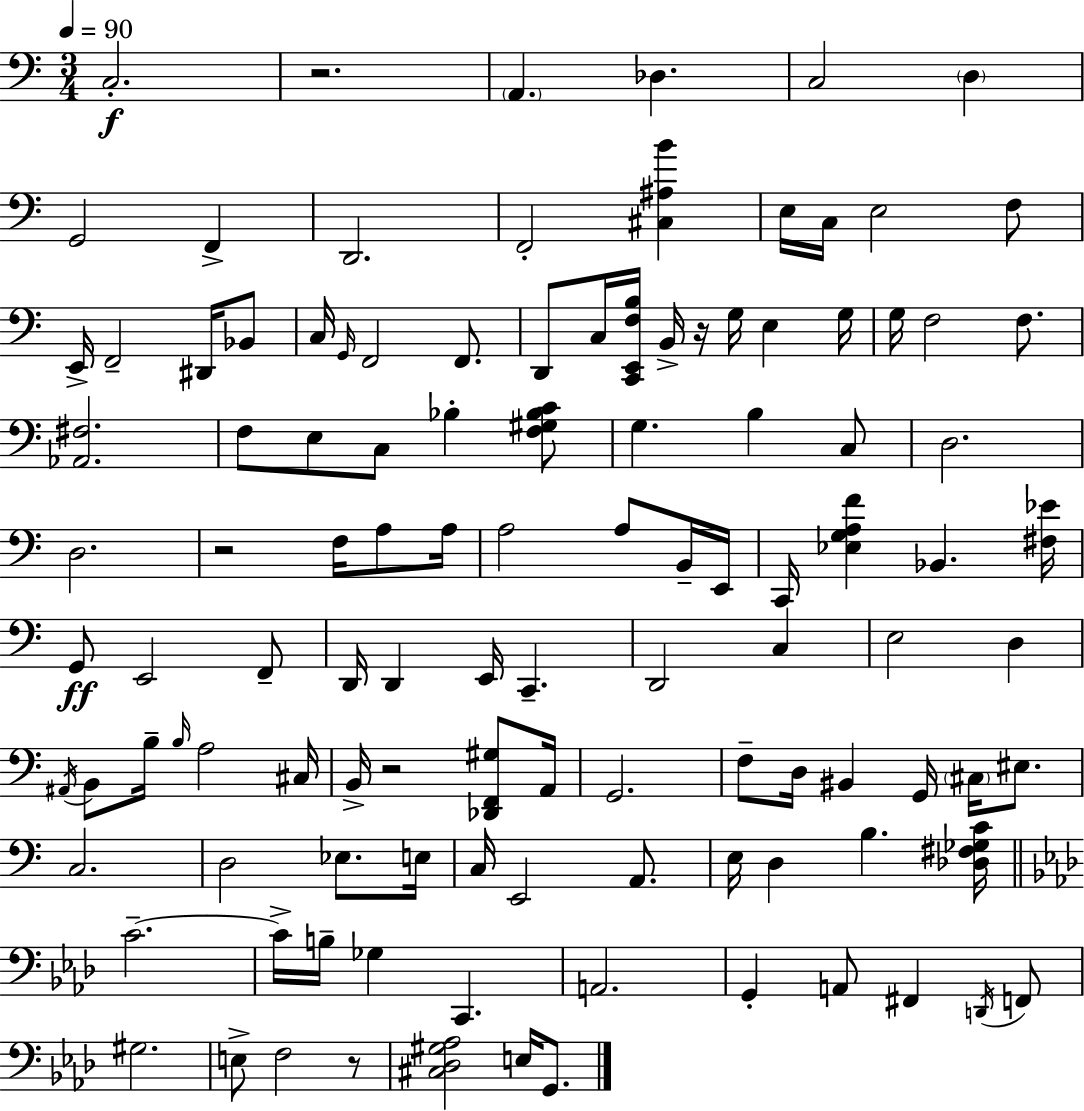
X:1
T:
M:3/4
L:1/8
Q:1/4=90
K:C clef=bass
!f!.C,6 | z6 | A,,3 _D,3 | C,4 D,2 |
G,,4 !accent!F,,2 | D,,6 | .F,,4 [^C,^A,B]2 | E,/2 C,/2 E,4 F, |
!accent!E,,/2 !tenuto!F,,4 ^D,,/2 _B,, | C,/2 {G,,/2} F,,4 F,,3/2 | D,, C,/2 [C,,E,,F,B,]/2 !accent!B,,/2 z/2 G,/2 E,2 G,/2 | G,/2 F,4 F,3/2 |
[_A,,^F,]6 | F, E, C, ._B,2 [F,^G,_B,C] | G,3 B,2 C, | D,6 |
D,6 | z4 F,/2 A, A,/2 | A,4 A, !tenuto!B,,/2 E,,/2 | C,,/2 [_E,G,A,F]2 _B,,3 [^F,_E]/2 |
!ff!G,, E,,4 !tenuto!F,, | D,,/2 D,,2 E,,/2 !tenuto!C,,3 | D,,4 C,2 | E,4 D,2 |
{/^A,,/2} B,, !tenuto!B,/2 {B,/2} =A,4 ^C,/2 | !accent!B,,/2 z4 [_D,,F,,^G,] A,,/2 | G,,6 | !tenuto!F, D,/2 ^B,,2 G,,/2 ^C,/2 ^E,3/2 |
C,6 | D,4 _E,3/2 =E,/2 | C,/2 E,,4 A,,3/2 | E,/2 D,2 B,3 [_D,^F,_G,C]/2 ||
K:Fm clef=bass
!tenuto!C6- | !accent!C/2 !tenuto!=B,/2 _G,2 C,,3 | =A,,6 | .G,,2 =A,, ^F,,2 {/=D,,/2} =F,, |
^G,6 | !accent!=E, F,4 z | [^C,D,^G,A,]4 =E,/2 =G,,3/2 |]